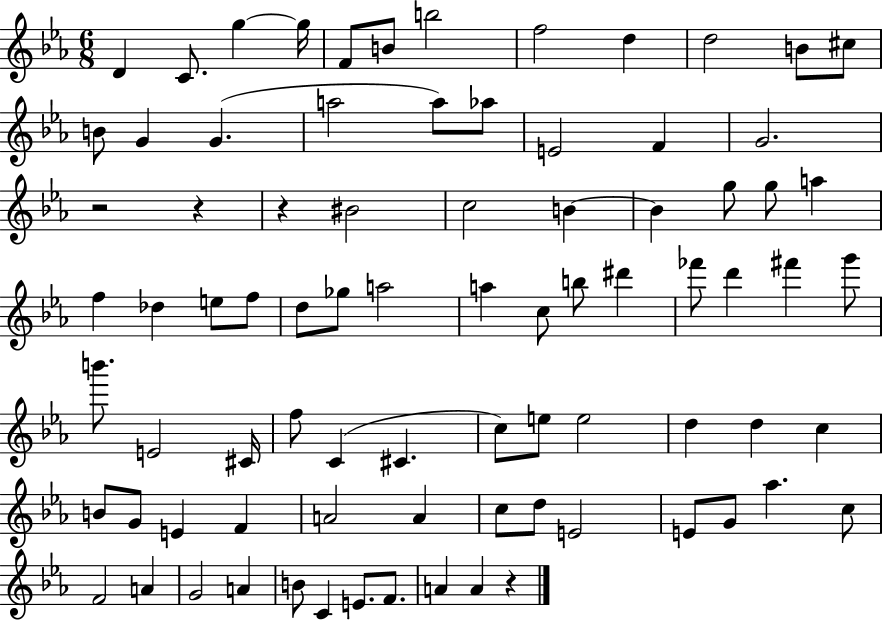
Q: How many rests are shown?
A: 4